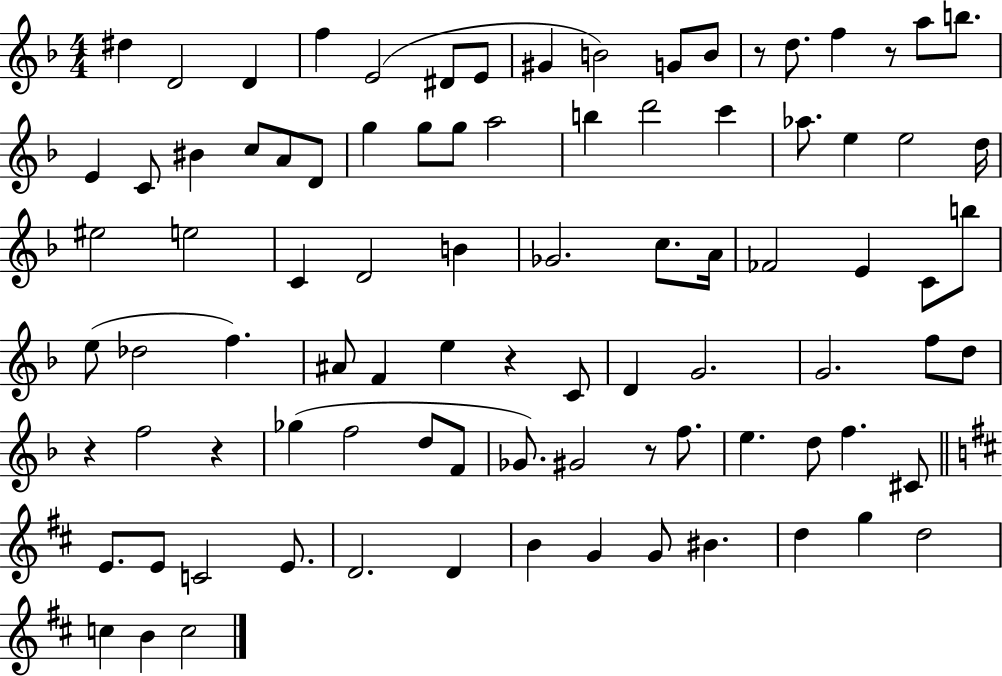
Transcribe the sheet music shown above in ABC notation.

X:1
T:
M:4/4
L:1/8
K:F
^d2 =D4 =D2 | f2 (E4 ^D E | ^G2 =B4) =G =B | z d3/2 f2 z a =b3/2 |
E2 C ^B2 c A D | g2 g g a4 | =b2 d'4 c'2 | _a3/2 e2 e4 d/2 |
^e4 =e4 | C2 D4 =B2 | _G6 c3/2 A/2 | _F4 E2 C =b |
(e _d4 f3) | ^A F2 e2 z2 C | D2 G6 | G6 f d |
z2 f4 z2 | (_g2 f4 d F | _G3/2) ^G4 z f3/2 | e3 d f3 ^C ||
K:Bm
E3/2 E =C4 E3/2 | D6 D2 | B2 G2 G ^B3 | d2 g2 d4 |
=c2 B2 =c4 |]